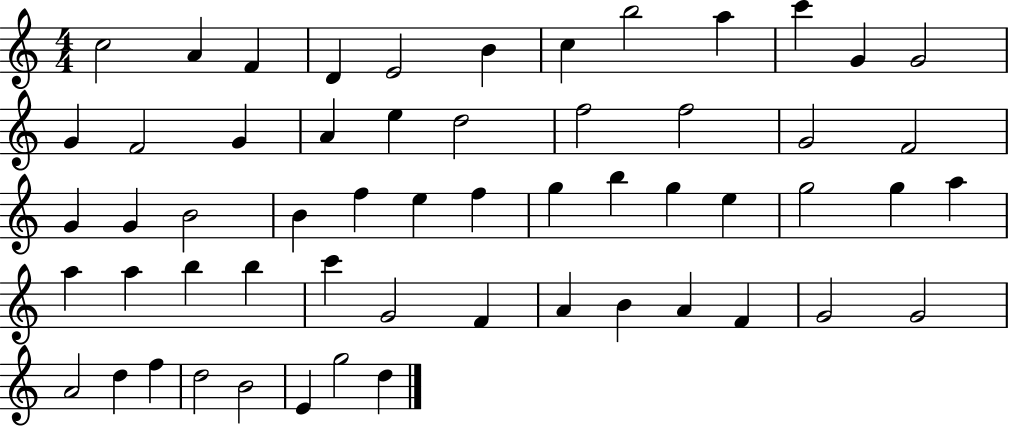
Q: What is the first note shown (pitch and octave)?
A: C5